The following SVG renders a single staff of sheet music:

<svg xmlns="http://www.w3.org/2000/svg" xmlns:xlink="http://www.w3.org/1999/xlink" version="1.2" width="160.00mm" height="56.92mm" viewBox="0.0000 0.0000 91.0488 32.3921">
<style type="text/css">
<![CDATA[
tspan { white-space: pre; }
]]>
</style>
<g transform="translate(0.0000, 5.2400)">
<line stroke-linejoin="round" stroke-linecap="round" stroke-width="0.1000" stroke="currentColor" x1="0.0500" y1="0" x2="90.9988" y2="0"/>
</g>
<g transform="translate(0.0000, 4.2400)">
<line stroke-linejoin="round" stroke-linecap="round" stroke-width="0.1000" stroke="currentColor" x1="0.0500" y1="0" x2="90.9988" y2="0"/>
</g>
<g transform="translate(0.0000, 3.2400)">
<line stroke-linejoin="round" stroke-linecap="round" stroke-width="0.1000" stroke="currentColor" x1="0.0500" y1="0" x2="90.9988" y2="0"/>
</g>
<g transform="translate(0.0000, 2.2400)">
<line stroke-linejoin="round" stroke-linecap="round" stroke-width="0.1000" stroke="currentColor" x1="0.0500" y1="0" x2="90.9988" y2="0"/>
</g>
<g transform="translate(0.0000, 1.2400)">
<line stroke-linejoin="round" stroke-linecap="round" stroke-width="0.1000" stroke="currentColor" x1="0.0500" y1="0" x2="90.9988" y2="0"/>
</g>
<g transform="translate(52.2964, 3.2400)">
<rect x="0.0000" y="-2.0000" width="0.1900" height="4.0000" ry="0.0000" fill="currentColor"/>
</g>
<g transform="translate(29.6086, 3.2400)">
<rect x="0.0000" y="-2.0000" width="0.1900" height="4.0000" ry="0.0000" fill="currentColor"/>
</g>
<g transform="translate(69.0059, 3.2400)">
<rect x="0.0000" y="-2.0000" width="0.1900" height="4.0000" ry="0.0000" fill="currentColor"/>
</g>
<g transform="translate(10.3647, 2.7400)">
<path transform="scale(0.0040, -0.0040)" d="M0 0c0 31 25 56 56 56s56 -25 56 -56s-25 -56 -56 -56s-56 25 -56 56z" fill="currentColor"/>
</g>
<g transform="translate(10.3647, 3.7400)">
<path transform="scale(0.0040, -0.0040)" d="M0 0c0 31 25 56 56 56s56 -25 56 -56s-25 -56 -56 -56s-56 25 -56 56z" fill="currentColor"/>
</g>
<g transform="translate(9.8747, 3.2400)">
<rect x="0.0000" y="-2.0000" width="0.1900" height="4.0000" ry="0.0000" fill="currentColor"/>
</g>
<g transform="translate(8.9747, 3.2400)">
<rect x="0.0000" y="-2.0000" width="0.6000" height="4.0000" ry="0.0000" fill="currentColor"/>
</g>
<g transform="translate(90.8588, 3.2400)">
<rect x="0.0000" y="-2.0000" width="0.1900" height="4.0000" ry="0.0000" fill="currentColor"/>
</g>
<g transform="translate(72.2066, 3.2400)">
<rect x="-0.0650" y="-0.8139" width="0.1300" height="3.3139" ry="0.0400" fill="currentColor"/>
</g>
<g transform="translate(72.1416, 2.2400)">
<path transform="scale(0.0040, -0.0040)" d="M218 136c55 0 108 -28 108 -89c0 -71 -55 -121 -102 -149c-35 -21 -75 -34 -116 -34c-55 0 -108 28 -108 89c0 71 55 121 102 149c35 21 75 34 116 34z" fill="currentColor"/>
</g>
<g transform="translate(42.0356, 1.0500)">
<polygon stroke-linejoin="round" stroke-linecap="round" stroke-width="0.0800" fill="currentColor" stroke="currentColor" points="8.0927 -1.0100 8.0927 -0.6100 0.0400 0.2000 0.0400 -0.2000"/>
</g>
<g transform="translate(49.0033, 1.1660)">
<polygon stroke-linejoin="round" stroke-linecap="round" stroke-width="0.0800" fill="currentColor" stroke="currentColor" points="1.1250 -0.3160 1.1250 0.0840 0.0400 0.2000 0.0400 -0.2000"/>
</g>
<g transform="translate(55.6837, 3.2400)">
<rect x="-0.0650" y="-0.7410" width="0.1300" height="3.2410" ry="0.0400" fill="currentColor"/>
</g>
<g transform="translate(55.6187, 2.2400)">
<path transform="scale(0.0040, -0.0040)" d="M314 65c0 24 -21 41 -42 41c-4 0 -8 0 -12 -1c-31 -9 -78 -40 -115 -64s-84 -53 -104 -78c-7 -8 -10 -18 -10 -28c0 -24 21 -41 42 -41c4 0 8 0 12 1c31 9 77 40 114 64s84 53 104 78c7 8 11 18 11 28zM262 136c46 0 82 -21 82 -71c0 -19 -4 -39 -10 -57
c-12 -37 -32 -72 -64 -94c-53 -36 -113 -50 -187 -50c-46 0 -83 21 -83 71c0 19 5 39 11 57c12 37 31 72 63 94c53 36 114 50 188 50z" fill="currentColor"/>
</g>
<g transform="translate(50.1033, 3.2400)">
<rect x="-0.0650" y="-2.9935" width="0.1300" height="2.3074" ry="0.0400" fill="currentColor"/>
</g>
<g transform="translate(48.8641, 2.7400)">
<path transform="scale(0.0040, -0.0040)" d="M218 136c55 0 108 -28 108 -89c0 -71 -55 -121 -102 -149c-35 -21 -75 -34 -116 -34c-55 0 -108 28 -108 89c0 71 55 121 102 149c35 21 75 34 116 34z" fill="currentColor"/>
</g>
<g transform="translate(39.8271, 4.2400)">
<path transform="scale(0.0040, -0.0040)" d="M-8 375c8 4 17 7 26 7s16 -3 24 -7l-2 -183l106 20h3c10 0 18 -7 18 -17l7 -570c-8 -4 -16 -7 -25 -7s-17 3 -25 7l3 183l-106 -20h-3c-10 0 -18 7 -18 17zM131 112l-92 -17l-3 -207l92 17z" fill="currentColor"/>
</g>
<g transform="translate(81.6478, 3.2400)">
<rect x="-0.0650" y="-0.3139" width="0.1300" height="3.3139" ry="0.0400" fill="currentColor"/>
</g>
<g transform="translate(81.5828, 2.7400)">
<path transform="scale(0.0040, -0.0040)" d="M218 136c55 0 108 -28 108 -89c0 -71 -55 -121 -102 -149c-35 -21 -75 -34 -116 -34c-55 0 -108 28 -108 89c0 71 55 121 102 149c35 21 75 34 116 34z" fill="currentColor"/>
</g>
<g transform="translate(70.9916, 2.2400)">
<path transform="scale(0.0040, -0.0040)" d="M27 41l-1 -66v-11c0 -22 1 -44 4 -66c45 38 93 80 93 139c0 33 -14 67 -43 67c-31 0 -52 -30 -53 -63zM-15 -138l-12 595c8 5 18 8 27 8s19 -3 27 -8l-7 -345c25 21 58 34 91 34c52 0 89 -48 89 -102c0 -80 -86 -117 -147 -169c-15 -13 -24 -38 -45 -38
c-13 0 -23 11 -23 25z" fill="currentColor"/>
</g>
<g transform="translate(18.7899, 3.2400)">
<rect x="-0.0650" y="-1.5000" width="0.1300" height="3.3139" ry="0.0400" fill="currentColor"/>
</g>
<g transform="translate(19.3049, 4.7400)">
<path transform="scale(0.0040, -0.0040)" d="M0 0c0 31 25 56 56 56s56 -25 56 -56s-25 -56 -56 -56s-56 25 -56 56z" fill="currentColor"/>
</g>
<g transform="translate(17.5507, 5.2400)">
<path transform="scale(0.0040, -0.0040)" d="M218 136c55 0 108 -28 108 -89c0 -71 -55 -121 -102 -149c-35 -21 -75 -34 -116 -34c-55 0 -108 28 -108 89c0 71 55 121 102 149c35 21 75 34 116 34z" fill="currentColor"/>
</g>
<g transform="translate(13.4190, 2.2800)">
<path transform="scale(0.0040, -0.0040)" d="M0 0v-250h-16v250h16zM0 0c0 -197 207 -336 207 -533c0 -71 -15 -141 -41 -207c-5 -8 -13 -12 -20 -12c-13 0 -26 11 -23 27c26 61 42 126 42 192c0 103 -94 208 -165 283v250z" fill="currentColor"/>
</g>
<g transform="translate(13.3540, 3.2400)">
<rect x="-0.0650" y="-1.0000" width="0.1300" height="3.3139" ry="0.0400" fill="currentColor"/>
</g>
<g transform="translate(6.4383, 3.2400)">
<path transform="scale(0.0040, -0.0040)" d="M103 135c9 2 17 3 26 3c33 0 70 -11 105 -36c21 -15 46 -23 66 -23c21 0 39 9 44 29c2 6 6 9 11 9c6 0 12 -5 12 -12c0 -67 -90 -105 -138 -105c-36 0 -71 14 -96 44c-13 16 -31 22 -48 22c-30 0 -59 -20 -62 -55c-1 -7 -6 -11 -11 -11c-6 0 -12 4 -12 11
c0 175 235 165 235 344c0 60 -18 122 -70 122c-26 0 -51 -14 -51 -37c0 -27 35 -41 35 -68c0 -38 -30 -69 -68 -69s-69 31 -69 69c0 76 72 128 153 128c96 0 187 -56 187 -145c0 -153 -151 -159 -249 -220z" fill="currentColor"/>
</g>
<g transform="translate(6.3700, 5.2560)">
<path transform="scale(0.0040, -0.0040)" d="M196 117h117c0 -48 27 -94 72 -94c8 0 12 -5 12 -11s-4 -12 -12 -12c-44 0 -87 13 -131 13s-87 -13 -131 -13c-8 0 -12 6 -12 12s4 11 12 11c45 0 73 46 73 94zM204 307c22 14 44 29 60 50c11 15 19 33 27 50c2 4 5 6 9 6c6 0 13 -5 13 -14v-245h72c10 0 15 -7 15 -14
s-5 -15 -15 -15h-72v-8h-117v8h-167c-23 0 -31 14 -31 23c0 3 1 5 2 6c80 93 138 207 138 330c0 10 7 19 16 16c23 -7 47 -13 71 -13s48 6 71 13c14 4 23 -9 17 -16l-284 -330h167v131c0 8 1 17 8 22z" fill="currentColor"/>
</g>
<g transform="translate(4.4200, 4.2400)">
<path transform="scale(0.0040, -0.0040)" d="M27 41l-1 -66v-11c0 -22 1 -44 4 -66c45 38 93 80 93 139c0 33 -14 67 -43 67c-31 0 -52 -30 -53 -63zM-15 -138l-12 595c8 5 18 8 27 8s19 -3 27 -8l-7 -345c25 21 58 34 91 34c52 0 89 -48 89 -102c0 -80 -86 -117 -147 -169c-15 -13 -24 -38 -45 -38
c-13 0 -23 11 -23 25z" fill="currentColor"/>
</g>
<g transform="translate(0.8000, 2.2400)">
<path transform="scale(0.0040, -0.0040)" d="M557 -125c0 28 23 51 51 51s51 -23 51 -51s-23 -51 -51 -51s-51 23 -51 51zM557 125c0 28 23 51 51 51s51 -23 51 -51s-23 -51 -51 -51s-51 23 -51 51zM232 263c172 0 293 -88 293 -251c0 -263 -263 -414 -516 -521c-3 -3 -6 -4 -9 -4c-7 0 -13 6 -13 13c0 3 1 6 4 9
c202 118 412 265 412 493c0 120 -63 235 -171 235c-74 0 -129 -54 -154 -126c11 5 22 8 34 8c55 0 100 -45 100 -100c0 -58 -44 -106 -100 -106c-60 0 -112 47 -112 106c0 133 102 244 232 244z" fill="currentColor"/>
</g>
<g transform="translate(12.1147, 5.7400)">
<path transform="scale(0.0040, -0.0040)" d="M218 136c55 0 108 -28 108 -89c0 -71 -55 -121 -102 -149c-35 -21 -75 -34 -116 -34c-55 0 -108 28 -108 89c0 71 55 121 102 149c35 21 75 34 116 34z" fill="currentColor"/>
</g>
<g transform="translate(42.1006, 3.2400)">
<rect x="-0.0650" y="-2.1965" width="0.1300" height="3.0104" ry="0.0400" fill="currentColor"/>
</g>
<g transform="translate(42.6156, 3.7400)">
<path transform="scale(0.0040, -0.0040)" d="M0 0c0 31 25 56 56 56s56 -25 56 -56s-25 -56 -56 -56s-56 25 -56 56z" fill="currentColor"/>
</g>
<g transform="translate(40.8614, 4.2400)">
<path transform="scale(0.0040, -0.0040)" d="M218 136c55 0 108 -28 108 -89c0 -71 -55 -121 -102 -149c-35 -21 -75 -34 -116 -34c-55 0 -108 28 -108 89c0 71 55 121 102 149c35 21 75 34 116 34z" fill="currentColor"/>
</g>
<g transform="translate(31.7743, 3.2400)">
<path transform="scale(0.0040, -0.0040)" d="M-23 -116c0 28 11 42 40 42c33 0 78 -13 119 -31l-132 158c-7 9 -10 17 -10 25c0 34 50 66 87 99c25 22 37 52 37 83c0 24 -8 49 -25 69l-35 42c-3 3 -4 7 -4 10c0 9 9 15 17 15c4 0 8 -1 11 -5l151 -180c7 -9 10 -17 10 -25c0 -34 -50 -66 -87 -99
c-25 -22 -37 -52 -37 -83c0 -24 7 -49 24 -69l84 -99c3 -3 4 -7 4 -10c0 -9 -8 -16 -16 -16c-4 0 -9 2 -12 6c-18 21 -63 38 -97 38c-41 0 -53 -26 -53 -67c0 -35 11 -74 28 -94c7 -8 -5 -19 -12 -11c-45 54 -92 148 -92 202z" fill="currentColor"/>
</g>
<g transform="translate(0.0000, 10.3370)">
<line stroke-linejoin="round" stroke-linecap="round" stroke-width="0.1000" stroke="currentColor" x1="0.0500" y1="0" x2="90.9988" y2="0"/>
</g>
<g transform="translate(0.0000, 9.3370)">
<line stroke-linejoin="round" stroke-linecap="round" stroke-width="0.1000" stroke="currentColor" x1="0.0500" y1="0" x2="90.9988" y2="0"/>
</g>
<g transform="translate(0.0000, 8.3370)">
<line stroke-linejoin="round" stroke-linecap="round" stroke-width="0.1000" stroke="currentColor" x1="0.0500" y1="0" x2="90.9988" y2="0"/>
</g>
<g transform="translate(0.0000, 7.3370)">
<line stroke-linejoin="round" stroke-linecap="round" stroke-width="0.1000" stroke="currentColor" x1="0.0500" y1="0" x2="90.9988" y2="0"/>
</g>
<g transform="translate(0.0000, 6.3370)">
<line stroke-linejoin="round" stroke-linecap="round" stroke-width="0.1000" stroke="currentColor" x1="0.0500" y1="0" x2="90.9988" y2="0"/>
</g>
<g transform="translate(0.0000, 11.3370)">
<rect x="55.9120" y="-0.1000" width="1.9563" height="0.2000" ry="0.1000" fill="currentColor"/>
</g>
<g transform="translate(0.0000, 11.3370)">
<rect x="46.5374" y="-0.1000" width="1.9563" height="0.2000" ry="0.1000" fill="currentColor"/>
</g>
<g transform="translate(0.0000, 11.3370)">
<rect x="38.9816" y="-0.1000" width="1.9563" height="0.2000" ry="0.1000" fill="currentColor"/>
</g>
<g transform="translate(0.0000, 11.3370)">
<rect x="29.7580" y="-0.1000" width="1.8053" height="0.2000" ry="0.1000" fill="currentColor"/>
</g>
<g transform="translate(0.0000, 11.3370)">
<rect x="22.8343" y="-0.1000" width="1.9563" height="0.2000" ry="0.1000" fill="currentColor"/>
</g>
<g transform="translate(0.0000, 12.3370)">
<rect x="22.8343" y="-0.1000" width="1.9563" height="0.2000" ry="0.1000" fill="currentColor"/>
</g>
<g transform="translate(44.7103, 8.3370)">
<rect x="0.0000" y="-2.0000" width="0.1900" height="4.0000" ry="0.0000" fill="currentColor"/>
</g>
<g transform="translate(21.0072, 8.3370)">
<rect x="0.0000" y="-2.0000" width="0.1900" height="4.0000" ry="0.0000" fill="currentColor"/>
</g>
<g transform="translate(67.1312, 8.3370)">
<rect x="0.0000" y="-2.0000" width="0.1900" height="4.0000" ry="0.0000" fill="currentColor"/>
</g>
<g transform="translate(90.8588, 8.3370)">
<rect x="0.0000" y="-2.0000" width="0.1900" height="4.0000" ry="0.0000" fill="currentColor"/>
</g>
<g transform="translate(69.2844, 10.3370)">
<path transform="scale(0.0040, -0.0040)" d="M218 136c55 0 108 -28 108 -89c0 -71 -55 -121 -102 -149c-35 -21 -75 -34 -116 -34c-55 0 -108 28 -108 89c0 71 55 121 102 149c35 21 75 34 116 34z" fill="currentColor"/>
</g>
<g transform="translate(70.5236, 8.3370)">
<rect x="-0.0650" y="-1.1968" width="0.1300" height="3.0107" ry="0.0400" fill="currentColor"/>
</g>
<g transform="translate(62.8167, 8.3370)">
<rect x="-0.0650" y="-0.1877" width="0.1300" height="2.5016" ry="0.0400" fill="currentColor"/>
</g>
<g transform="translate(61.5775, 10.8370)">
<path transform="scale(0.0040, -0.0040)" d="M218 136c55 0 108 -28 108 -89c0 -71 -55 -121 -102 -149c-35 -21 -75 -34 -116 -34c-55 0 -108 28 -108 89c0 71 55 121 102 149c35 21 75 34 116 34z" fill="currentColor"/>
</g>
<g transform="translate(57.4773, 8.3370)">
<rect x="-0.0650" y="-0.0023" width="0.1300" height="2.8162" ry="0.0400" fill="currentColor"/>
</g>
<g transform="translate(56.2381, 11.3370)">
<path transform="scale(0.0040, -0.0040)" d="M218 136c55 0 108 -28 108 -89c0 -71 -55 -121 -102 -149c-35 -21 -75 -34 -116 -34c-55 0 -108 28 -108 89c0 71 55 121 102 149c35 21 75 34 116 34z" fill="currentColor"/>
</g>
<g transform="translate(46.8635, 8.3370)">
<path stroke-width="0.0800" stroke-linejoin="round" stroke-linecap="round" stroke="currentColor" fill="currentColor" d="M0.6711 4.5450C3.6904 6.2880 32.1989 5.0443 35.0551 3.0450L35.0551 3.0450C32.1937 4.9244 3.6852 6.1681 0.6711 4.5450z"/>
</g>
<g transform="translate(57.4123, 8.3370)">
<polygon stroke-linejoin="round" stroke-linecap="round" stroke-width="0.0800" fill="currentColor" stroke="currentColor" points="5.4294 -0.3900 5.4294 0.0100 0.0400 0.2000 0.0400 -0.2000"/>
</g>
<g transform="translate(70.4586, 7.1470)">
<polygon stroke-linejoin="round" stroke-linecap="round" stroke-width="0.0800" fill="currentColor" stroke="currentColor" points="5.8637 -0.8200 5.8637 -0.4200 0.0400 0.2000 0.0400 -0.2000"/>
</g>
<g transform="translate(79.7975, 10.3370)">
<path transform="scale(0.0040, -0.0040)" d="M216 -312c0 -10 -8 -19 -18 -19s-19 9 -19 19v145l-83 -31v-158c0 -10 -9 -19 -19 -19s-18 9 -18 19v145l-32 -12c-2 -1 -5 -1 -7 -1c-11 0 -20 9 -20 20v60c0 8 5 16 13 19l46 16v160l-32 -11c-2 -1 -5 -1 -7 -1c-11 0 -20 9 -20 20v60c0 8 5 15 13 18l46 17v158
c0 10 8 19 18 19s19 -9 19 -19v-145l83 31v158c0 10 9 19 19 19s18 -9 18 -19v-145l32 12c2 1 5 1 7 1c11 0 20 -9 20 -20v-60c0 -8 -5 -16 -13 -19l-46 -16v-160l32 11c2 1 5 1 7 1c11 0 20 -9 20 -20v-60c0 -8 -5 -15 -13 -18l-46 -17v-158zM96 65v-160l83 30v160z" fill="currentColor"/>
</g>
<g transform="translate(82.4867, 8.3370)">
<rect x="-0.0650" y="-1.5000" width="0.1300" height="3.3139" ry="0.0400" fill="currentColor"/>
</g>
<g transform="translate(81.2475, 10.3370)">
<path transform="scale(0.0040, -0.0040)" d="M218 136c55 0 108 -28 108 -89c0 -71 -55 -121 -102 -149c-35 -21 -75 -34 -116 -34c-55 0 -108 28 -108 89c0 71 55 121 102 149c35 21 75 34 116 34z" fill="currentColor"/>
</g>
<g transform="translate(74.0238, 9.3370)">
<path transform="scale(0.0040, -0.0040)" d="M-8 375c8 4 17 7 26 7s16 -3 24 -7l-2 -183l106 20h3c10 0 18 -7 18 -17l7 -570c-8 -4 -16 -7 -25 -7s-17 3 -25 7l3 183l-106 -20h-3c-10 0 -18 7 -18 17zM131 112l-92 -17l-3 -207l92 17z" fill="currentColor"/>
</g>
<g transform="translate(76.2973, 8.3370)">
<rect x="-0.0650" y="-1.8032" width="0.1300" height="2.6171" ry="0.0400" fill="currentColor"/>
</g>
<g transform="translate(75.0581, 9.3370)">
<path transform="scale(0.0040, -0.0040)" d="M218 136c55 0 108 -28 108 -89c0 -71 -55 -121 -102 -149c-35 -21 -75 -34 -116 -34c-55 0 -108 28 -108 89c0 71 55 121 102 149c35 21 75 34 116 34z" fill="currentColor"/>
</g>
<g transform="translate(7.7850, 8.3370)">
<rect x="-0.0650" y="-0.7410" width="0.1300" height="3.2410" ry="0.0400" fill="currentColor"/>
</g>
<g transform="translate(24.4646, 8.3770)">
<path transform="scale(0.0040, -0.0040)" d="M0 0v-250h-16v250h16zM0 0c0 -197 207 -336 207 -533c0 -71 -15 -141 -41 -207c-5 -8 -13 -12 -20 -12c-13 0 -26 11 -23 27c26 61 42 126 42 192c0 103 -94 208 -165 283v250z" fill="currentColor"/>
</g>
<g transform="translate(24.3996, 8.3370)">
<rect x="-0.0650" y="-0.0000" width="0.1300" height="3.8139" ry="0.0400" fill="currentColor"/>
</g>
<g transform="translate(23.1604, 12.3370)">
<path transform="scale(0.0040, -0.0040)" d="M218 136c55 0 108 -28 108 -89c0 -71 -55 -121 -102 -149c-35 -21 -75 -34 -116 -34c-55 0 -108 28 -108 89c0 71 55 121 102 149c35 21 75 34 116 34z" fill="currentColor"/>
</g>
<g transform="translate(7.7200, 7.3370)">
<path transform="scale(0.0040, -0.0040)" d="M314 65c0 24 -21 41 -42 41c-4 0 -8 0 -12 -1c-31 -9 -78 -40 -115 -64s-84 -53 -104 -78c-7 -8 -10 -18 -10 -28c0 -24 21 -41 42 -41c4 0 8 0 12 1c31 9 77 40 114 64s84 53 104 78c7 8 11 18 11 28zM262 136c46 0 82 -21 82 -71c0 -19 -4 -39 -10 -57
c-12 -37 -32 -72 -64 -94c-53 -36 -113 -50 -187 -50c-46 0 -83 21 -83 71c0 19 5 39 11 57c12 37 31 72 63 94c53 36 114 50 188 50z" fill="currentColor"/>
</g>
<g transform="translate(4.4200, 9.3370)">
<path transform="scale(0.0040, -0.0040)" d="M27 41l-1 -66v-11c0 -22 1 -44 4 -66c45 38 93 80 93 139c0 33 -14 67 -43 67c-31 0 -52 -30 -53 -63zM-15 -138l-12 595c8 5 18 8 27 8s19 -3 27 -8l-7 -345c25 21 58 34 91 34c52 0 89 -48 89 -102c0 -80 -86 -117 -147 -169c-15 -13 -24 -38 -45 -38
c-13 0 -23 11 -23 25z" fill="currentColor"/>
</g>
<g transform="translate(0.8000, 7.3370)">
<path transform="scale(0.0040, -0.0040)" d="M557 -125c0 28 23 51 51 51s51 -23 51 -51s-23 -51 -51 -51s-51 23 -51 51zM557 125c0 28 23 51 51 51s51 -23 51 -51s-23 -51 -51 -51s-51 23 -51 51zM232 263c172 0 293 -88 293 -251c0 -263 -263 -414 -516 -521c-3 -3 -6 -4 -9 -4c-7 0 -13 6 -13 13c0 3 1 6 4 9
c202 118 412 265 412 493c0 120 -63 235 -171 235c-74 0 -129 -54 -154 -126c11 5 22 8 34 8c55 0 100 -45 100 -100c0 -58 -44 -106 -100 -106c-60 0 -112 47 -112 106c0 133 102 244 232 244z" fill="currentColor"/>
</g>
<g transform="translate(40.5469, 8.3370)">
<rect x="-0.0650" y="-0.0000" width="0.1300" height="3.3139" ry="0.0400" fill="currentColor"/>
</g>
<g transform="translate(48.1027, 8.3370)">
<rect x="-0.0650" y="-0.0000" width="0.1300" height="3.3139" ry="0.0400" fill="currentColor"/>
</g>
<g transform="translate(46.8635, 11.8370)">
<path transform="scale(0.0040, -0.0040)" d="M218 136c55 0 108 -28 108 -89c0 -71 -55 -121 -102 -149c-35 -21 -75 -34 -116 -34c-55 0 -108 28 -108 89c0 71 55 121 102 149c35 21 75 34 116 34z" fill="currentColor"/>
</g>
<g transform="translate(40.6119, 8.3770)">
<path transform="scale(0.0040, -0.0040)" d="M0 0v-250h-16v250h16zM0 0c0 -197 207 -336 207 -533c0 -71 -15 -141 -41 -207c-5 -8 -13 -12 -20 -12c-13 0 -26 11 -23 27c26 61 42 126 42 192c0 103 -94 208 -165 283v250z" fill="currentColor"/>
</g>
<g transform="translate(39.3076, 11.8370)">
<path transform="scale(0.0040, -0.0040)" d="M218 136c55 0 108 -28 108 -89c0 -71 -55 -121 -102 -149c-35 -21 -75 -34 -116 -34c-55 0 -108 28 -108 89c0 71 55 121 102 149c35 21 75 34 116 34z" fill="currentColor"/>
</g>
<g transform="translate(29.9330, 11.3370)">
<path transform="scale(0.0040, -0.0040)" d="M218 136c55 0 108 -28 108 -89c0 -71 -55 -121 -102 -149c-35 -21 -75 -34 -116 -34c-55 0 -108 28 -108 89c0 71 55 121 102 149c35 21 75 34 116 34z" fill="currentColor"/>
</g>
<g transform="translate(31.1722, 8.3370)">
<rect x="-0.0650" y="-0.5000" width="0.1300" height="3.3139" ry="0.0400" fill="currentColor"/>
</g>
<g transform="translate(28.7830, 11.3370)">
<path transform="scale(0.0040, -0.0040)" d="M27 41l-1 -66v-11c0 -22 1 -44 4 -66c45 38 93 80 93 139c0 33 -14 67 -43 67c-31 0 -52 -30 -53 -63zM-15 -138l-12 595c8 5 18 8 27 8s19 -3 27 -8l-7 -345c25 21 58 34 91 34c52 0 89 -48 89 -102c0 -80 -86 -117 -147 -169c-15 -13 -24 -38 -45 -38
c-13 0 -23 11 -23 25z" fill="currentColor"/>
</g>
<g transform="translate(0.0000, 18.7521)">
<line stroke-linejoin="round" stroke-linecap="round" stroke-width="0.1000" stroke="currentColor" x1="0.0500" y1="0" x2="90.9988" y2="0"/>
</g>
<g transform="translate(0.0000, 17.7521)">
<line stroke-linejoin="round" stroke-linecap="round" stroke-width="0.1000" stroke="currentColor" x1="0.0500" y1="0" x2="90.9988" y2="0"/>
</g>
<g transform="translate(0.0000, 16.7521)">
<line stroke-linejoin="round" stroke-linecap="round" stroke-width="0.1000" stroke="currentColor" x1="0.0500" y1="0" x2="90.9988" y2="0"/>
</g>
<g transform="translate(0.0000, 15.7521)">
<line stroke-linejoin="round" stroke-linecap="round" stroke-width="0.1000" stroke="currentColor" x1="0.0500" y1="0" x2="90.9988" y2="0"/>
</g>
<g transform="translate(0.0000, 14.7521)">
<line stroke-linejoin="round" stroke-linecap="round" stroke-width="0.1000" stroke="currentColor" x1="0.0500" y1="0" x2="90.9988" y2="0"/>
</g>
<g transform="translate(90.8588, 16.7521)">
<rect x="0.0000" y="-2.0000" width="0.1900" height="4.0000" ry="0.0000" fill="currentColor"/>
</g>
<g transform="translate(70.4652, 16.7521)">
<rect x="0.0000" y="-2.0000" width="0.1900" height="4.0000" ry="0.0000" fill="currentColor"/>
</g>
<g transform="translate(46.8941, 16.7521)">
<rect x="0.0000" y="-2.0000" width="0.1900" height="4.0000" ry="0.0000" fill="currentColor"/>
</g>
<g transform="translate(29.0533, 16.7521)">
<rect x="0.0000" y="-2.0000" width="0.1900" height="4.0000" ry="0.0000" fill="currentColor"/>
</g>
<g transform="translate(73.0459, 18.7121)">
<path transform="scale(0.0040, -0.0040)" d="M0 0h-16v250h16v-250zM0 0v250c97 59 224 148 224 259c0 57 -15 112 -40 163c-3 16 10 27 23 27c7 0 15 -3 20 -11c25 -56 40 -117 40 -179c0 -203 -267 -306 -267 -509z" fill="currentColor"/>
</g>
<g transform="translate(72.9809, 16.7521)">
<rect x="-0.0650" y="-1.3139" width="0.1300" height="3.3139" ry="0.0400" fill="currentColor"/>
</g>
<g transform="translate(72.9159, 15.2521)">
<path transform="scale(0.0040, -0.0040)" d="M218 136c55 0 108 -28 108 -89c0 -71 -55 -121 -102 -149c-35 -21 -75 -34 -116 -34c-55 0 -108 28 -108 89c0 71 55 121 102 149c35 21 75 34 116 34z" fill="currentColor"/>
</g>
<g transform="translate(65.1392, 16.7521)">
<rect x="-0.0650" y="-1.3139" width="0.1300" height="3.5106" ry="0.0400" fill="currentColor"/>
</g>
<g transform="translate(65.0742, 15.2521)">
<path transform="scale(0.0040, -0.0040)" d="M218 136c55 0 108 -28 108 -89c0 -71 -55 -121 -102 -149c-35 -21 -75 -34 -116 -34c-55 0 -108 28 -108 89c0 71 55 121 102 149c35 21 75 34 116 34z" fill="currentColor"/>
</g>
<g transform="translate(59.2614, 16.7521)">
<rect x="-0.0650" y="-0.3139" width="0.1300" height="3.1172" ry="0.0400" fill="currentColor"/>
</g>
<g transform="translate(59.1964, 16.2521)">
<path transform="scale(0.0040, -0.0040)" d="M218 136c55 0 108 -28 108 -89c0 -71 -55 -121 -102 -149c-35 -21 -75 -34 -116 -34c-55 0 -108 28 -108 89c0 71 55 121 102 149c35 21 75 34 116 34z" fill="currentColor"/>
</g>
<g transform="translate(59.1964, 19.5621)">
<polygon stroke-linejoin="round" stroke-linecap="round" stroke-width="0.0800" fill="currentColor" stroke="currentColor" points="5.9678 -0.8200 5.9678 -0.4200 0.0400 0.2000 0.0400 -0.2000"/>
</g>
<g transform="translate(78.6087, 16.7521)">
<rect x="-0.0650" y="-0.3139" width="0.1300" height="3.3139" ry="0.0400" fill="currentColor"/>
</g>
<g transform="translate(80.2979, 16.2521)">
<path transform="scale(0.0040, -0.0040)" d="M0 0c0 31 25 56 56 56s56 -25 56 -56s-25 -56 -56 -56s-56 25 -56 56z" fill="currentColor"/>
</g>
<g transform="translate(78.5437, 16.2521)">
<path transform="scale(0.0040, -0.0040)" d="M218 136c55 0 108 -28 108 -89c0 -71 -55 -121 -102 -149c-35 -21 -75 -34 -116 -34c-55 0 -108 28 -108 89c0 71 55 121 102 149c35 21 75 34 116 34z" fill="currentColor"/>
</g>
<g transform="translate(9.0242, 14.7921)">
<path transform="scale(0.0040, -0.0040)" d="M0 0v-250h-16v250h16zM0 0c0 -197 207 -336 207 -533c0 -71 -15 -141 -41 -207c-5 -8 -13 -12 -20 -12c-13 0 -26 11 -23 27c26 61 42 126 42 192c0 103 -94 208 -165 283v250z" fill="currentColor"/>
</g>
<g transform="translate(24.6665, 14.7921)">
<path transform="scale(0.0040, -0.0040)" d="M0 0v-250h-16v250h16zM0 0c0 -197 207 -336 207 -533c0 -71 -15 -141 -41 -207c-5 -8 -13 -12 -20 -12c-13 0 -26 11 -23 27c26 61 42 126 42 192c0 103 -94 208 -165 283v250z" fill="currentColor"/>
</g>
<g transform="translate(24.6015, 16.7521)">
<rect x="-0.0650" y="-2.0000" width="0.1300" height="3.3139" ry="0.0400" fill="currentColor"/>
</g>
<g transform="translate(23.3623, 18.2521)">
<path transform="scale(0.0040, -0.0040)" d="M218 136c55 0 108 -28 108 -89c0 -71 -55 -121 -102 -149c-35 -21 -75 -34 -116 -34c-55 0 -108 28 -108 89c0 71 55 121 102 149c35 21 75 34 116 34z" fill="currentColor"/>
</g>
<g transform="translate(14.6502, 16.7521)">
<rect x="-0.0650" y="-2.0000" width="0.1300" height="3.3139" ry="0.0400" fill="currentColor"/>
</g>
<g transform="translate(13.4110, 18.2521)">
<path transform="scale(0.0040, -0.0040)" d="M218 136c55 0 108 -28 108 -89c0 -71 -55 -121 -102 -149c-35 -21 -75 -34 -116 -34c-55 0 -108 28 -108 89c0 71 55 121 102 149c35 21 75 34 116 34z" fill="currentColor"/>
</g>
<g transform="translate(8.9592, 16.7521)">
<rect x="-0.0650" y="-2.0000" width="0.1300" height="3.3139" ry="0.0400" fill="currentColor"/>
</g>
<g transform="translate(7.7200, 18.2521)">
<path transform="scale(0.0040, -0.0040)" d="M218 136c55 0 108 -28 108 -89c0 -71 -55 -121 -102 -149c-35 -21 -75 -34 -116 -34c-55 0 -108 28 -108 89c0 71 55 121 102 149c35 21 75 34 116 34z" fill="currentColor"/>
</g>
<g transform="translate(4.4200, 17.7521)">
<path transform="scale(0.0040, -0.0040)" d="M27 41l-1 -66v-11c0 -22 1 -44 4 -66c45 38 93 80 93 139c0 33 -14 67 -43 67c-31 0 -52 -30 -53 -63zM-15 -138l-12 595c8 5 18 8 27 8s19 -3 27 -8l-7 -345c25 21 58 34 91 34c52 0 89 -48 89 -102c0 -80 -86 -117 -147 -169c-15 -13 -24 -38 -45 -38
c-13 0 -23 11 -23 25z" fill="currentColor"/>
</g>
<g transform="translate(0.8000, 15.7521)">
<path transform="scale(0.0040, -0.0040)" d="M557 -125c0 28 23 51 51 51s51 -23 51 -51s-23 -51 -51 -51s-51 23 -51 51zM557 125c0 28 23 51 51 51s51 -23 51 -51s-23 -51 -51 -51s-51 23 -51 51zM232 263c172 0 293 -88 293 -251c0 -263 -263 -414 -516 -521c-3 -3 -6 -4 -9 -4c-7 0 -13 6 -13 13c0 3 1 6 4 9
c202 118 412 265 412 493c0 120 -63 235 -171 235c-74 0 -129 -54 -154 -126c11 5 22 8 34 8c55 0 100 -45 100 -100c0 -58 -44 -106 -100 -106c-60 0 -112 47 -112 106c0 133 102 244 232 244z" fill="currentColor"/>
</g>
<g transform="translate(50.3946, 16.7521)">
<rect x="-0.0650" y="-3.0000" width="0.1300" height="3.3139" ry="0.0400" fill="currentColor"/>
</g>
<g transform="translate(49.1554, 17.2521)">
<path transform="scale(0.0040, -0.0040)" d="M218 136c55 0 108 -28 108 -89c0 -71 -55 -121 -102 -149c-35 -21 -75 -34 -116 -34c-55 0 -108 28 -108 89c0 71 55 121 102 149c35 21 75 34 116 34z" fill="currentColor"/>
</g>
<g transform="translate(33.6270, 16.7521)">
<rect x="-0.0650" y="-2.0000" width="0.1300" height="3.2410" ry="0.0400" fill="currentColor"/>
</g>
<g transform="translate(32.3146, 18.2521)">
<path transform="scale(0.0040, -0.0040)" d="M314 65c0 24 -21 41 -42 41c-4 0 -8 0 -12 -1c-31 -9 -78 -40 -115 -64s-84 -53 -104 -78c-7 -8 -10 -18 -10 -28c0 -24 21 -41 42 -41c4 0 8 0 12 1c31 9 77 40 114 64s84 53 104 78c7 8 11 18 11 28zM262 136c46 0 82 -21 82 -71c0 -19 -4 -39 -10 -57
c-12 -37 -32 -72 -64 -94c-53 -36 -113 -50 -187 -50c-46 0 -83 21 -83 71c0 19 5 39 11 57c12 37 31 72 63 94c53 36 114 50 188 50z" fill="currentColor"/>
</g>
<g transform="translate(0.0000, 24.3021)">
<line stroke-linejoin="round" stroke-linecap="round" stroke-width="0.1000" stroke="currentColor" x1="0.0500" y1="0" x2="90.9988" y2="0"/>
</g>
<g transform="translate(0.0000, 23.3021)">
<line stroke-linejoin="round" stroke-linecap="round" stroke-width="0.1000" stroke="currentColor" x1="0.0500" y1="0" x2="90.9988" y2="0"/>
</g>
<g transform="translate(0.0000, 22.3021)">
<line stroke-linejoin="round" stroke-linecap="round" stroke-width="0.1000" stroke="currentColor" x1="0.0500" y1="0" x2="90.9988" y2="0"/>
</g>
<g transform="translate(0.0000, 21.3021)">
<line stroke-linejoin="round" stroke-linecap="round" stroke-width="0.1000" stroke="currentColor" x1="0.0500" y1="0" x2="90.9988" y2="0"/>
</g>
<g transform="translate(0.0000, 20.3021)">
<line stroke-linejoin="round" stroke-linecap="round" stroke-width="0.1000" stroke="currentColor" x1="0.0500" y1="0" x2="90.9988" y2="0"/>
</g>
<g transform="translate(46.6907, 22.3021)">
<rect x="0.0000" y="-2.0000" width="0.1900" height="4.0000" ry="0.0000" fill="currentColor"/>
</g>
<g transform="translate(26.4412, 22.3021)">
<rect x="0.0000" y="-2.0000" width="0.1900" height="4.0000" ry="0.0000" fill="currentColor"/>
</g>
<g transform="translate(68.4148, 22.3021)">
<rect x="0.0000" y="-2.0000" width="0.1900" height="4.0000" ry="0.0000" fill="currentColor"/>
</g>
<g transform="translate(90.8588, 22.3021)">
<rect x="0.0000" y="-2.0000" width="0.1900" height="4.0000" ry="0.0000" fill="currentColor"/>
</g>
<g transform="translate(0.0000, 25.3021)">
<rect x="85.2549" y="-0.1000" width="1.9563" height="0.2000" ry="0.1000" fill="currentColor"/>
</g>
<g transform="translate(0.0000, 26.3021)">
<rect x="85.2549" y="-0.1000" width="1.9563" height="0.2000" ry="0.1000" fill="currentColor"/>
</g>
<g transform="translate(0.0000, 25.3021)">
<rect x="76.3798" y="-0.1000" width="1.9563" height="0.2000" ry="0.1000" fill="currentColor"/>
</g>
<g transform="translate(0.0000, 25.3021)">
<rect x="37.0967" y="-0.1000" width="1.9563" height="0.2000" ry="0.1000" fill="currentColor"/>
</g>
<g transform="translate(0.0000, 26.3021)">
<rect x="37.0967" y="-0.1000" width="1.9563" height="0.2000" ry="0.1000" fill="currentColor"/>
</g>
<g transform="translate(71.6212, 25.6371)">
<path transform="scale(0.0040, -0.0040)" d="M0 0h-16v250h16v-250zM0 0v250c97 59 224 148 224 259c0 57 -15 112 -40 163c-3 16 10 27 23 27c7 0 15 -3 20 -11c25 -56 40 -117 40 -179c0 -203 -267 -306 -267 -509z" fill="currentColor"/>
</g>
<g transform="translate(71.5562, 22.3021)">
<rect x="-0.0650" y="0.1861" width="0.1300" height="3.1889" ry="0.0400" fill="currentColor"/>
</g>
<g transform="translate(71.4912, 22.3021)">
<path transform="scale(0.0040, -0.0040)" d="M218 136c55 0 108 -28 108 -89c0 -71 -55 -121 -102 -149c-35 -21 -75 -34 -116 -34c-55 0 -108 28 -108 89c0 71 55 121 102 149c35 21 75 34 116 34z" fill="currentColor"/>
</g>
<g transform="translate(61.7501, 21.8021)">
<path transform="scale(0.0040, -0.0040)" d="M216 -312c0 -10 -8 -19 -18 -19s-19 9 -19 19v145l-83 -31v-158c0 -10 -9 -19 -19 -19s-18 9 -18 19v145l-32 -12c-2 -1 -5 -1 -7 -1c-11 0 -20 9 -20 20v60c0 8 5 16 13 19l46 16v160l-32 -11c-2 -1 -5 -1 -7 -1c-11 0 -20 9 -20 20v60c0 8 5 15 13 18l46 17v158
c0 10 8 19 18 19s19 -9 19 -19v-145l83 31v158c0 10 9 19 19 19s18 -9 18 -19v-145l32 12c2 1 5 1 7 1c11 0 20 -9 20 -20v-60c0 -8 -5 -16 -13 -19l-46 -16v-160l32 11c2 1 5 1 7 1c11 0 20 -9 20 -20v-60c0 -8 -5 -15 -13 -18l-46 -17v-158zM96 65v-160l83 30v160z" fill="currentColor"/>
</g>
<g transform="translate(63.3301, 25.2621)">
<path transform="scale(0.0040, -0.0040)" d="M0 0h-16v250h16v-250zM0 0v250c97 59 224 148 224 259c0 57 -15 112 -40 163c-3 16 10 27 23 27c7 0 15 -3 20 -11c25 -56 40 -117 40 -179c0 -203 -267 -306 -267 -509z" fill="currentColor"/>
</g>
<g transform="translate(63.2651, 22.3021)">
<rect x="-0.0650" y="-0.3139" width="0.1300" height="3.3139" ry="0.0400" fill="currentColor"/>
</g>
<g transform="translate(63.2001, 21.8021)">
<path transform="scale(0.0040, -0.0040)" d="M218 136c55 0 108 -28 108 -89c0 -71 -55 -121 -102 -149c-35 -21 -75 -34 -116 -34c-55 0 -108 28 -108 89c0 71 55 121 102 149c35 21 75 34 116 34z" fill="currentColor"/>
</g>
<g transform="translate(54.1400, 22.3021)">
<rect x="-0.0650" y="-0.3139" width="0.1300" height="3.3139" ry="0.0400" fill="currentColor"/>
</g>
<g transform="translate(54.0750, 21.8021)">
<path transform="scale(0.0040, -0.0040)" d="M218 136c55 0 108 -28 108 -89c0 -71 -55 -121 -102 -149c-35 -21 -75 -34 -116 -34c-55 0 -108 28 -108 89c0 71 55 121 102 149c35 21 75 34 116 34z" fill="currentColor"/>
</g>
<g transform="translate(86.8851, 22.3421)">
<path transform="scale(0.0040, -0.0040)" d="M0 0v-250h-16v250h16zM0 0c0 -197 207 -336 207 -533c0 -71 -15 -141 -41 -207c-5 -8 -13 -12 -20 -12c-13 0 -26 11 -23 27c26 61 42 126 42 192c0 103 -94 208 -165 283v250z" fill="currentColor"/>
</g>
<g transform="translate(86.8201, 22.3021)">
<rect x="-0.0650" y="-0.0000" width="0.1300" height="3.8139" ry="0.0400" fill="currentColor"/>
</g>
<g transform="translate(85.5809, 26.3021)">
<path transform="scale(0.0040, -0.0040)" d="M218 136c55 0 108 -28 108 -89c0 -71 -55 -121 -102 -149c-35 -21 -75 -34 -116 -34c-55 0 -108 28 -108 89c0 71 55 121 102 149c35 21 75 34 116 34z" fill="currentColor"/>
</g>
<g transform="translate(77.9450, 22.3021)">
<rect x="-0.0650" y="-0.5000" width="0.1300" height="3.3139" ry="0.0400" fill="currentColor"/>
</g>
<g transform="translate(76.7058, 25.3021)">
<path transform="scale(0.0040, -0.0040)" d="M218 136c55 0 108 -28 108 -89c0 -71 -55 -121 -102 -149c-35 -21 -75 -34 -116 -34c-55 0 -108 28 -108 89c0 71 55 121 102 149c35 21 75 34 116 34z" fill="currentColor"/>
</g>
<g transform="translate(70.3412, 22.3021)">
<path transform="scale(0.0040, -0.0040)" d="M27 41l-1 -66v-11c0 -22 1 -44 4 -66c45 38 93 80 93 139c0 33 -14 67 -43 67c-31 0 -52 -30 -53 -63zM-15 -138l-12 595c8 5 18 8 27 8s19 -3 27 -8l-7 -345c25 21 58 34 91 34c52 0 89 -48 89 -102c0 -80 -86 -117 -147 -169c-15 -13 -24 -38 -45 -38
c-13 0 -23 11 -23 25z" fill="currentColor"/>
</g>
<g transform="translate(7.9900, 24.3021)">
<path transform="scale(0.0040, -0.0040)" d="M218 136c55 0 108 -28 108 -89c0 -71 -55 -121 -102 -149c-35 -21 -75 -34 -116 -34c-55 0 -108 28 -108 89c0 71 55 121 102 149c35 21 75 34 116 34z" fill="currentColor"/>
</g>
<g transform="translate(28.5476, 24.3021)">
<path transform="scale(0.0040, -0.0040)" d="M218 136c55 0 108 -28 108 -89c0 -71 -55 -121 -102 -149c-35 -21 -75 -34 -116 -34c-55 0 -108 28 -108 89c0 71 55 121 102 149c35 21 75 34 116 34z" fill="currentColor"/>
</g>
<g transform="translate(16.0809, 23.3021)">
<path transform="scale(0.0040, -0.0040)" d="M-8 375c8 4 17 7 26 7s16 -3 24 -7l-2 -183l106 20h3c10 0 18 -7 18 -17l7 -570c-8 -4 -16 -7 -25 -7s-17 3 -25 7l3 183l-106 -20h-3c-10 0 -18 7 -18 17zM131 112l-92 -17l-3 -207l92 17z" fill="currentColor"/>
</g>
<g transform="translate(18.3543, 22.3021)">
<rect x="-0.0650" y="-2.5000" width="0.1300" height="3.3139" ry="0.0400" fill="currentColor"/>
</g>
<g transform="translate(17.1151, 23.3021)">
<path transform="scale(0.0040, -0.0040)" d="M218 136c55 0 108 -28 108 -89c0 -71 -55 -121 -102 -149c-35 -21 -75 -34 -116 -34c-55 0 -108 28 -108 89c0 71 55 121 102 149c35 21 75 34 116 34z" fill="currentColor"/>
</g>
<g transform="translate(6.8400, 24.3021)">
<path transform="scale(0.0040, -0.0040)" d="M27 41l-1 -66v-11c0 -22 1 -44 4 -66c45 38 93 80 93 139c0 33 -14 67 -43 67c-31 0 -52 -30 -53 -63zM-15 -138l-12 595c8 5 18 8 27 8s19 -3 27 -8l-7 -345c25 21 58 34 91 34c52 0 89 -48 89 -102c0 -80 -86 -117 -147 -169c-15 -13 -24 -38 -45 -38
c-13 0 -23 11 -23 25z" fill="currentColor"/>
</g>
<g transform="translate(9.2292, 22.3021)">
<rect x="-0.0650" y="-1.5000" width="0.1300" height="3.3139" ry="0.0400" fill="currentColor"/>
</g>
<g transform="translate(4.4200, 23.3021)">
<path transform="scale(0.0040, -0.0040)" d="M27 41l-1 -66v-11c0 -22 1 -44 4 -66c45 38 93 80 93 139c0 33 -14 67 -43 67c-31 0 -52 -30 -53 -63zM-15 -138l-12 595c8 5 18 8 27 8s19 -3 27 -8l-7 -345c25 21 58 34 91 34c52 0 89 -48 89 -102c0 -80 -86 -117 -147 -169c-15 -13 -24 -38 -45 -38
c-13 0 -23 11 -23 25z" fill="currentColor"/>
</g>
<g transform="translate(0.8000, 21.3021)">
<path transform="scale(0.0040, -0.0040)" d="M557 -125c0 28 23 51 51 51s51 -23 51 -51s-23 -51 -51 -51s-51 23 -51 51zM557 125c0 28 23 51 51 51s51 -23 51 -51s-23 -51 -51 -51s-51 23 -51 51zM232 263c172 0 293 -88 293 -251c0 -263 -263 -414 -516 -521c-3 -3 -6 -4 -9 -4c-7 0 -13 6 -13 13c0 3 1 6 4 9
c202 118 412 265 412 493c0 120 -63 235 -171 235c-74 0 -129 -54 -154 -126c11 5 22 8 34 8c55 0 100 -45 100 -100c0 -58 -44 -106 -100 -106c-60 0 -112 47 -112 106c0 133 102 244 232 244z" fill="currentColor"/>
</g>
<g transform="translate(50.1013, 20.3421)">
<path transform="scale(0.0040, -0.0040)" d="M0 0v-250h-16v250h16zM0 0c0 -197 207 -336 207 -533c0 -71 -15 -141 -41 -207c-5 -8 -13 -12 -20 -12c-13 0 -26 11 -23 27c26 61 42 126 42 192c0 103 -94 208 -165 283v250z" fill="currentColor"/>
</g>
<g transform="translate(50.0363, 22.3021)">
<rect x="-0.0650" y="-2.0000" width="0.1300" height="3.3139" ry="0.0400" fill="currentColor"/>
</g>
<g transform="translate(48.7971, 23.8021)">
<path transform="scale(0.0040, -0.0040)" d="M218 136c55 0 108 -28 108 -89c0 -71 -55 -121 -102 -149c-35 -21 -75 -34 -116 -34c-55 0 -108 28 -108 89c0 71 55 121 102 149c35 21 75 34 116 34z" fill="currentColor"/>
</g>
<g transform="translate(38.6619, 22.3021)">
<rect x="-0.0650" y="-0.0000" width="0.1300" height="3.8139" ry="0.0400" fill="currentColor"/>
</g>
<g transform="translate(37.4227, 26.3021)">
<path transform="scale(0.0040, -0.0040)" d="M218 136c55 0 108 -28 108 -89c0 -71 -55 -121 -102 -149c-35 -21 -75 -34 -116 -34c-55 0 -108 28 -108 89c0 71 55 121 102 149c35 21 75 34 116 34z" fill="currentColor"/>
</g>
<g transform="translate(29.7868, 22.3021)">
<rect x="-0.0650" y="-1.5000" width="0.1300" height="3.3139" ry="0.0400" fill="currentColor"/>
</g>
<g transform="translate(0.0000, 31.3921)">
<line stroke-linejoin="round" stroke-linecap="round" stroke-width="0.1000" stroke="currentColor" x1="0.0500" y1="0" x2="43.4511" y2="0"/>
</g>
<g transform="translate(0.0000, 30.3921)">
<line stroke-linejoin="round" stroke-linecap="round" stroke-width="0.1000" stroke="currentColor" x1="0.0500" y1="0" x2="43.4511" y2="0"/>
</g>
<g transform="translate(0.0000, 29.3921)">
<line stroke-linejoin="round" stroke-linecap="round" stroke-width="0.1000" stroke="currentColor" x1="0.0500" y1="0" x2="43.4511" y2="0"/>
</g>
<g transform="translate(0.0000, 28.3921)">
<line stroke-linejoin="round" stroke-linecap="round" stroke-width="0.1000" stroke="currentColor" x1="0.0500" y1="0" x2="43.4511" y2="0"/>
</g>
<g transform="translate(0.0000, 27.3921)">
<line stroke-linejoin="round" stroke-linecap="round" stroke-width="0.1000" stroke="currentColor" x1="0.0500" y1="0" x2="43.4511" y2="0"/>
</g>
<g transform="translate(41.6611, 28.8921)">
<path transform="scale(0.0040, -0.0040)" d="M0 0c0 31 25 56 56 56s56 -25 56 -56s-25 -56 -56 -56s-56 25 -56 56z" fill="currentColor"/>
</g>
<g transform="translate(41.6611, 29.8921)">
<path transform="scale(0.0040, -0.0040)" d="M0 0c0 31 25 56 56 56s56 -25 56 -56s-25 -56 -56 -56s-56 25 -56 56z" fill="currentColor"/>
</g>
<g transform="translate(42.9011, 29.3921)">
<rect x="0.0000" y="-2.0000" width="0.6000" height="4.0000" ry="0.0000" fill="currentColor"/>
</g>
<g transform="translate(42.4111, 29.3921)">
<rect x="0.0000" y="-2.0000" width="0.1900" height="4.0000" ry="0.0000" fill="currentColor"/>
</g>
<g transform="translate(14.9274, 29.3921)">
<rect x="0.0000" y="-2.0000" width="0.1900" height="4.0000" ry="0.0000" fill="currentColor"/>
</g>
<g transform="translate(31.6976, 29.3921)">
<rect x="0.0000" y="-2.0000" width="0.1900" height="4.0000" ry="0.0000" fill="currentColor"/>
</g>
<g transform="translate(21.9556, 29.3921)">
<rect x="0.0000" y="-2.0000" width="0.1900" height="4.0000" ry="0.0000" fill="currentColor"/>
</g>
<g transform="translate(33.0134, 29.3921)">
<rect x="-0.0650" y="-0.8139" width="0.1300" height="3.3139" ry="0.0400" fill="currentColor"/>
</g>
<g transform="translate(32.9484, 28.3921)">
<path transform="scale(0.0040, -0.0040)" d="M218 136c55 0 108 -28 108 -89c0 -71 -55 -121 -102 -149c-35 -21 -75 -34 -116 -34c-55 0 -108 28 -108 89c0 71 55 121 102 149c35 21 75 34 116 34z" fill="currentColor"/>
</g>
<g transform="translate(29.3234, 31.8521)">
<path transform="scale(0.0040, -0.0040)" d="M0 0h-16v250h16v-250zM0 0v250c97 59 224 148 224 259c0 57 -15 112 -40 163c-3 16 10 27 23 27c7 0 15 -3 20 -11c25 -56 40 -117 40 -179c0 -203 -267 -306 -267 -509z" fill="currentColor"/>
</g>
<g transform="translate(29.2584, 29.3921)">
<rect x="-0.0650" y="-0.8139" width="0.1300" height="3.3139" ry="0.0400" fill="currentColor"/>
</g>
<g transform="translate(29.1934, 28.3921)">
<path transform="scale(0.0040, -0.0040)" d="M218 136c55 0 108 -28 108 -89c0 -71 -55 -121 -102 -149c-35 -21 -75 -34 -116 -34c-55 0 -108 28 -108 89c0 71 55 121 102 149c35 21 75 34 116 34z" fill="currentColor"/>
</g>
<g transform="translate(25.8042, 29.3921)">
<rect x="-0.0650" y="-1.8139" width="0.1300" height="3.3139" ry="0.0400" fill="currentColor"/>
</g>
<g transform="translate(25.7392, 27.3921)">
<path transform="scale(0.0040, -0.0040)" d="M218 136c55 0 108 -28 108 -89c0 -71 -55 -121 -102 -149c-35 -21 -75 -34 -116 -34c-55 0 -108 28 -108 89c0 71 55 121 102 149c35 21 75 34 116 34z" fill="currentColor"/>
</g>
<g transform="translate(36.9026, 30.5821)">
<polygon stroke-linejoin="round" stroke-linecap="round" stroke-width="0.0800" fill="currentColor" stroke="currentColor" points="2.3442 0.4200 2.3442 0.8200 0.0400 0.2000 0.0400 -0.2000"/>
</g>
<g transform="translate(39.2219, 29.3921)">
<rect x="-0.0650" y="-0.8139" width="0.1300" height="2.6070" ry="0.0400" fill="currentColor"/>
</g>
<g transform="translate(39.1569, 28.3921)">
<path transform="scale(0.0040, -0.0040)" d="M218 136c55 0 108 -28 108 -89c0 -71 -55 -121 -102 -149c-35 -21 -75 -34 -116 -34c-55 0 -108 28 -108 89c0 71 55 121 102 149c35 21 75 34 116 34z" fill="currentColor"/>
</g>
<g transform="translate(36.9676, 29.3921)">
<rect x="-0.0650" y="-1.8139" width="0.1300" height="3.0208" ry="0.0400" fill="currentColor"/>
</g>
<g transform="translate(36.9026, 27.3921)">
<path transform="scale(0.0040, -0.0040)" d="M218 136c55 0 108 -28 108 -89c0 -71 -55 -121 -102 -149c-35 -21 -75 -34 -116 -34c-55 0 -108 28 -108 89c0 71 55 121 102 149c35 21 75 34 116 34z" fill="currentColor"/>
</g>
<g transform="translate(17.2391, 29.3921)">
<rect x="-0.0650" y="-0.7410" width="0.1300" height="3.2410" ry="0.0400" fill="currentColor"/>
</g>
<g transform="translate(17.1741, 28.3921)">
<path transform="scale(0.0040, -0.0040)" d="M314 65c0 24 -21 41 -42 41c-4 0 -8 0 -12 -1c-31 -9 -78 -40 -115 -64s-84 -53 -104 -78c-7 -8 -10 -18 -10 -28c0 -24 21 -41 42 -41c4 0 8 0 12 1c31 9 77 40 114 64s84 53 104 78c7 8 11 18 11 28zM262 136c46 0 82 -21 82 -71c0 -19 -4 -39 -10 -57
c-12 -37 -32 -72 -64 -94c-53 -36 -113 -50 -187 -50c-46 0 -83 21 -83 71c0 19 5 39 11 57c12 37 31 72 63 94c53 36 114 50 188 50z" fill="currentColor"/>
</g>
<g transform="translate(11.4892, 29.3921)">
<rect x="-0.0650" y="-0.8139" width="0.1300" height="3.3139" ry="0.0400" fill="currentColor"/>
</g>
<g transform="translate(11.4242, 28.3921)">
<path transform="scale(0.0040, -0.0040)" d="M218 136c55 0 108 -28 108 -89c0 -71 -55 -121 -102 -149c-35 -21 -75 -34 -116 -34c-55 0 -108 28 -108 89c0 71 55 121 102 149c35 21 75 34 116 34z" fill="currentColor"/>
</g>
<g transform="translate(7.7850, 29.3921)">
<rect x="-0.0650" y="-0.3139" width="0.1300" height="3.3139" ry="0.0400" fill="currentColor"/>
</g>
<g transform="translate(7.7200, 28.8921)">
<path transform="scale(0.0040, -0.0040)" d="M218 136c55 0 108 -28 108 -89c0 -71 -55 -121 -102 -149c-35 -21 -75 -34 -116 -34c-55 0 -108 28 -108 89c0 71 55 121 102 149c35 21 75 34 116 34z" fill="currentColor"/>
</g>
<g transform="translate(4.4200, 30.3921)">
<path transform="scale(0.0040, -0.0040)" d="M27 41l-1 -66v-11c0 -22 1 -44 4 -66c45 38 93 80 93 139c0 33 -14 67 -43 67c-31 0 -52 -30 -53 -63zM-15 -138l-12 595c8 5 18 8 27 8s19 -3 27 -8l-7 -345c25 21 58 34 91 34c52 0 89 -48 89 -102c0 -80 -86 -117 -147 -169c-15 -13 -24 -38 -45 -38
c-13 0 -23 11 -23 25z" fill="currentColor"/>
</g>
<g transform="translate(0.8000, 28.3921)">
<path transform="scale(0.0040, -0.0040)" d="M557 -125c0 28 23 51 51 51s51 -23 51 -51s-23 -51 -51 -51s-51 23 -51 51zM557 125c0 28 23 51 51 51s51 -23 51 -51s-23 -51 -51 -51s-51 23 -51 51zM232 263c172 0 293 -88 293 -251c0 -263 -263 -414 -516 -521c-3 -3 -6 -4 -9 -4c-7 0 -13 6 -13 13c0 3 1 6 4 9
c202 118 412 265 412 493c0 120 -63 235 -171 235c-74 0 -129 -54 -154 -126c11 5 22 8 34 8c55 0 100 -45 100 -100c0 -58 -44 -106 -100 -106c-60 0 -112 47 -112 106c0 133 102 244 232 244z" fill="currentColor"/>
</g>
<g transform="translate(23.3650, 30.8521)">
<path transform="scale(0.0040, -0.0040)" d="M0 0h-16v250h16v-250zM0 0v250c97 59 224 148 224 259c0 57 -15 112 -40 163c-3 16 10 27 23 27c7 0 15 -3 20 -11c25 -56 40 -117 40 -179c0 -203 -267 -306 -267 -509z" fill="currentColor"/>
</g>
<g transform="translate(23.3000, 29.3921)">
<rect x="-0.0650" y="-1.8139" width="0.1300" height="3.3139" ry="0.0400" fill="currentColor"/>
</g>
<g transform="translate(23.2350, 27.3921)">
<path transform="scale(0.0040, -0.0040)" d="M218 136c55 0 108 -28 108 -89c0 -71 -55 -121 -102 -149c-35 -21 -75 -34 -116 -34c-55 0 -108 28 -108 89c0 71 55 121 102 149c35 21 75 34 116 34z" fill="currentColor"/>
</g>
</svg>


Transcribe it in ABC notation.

X:1
T:
M:2/4
L:1/8
K:F clef=bass
|: F,, G,,3 | z2 =B,,3/2 E,/2 | F,4 | _F,2 E,2 |
F,4 | C,, _E,,2 D,, | (D,,2 E,, F,, | G,, =B,, ^G,,2) |
A,, A,,2 A,, | A,,4 | C,2 E, G, | G, E,3 |
_G,,2 =B,,2 | G,,2 C,,2 | A,, E,2 ^E, | _D, E,,2 C,, |
E,2 F,2 | F,4 | A, A,2 F, | F,2 A, F, :|